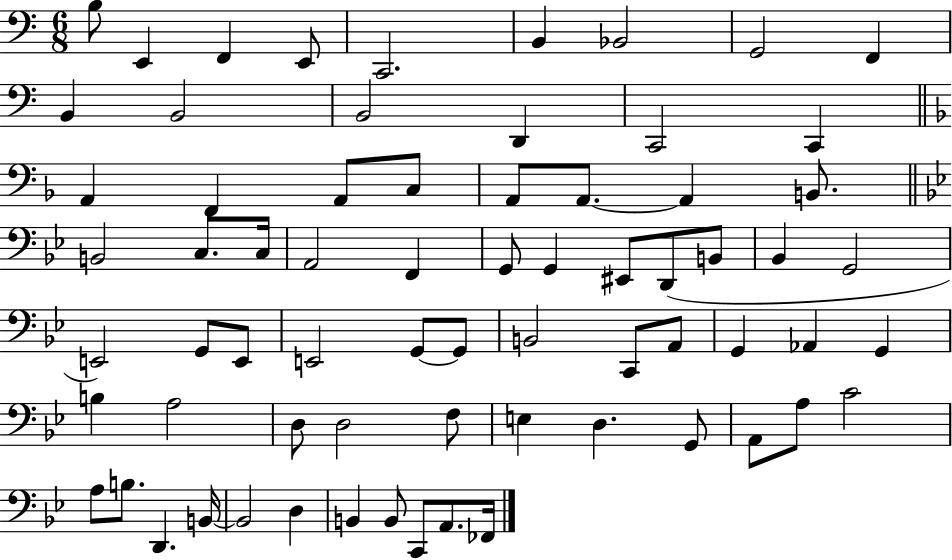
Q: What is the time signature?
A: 6/8